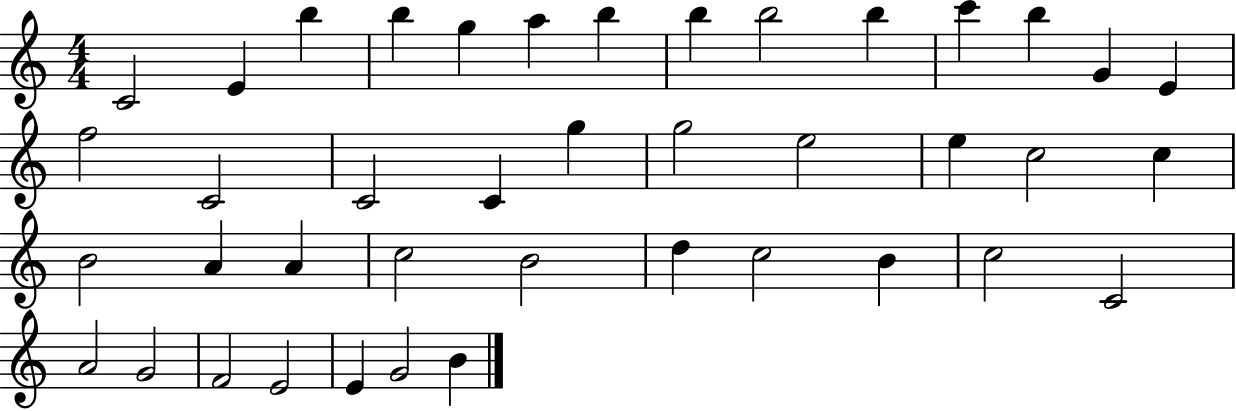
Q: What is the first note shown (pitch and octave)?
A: C4